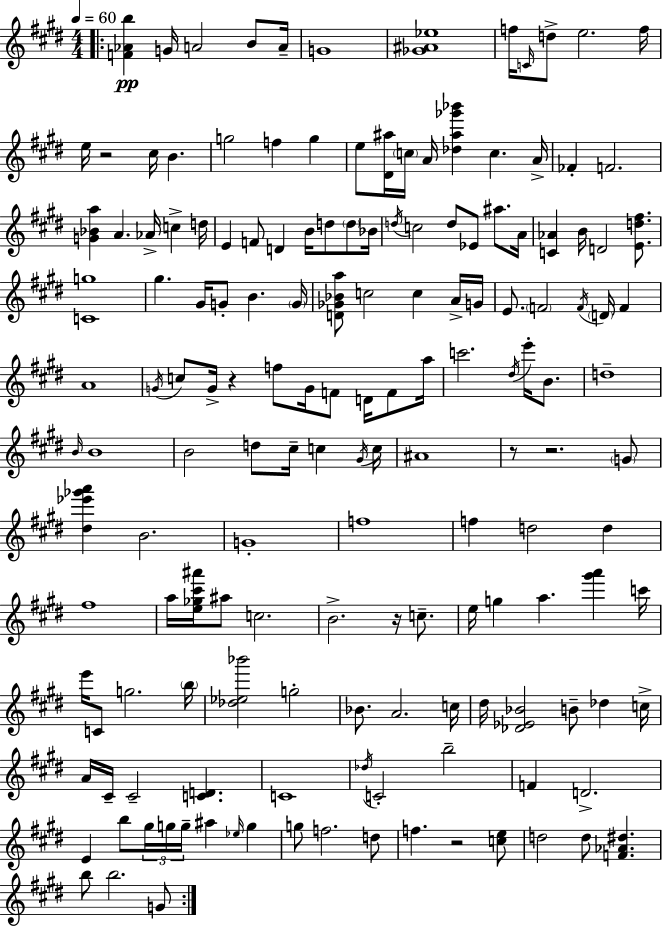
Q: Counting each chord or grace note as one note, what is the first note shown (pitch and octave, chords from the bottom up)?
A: [F4,Ab4,B5]